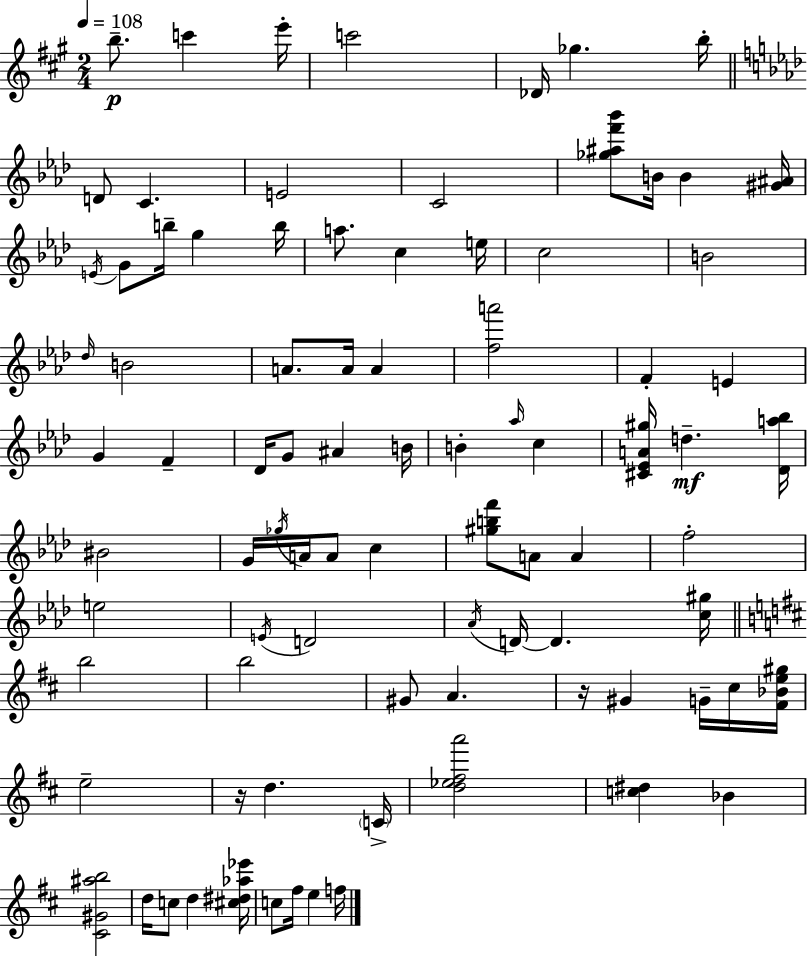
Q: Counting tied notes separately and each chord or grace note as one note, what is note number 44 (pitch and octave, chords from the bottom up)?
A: D5